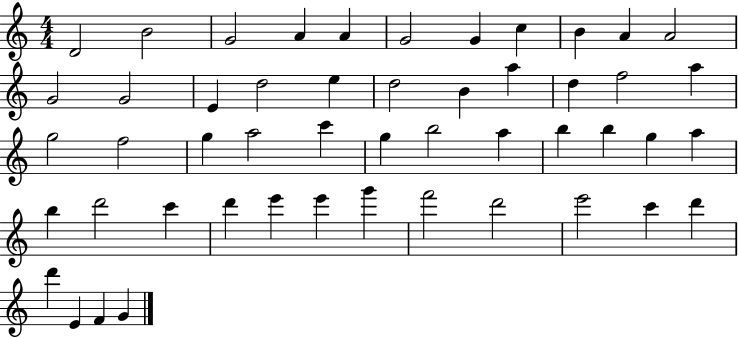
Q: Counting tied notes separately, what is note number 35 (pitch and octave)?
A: B5